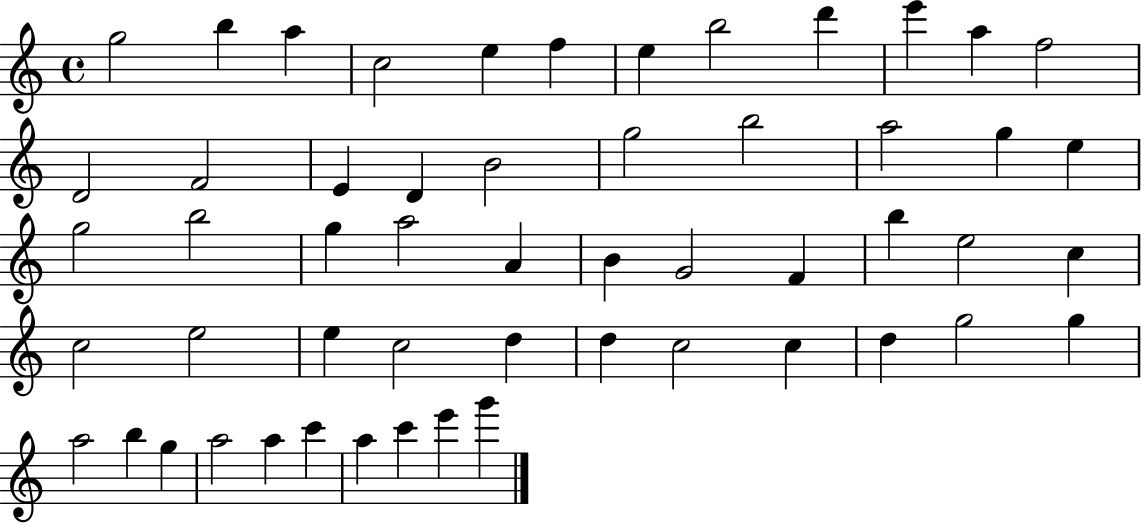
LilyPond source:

{
  \clef treble
  \time 4/4
  \defaultTimeSignature
  \key c \major
  g''2 b''4 a''4 | c''2 e''4 f''4 | e''4 b''2 d'''4 | e'''4 a''4 f''2 | \break d'2 f'2 | e'4 d'4 b'2 | g''2 b''2 | a''2 g''4 e''4 | \break g''2 b''2 | g''4 a''2 a'4 | b'4 g'2 f'4 | b''4 e''2 c''4 | \break c''2 e''2 | e''4 c''2 d''4 | d''4 c''2 c''4 | d''4 g''2 g''4 | \break a''2 b''4 g''4 | a''2 a''4 c'''4 | a''4 c'''4 e'''4 g'''4 | \bar "|."
}